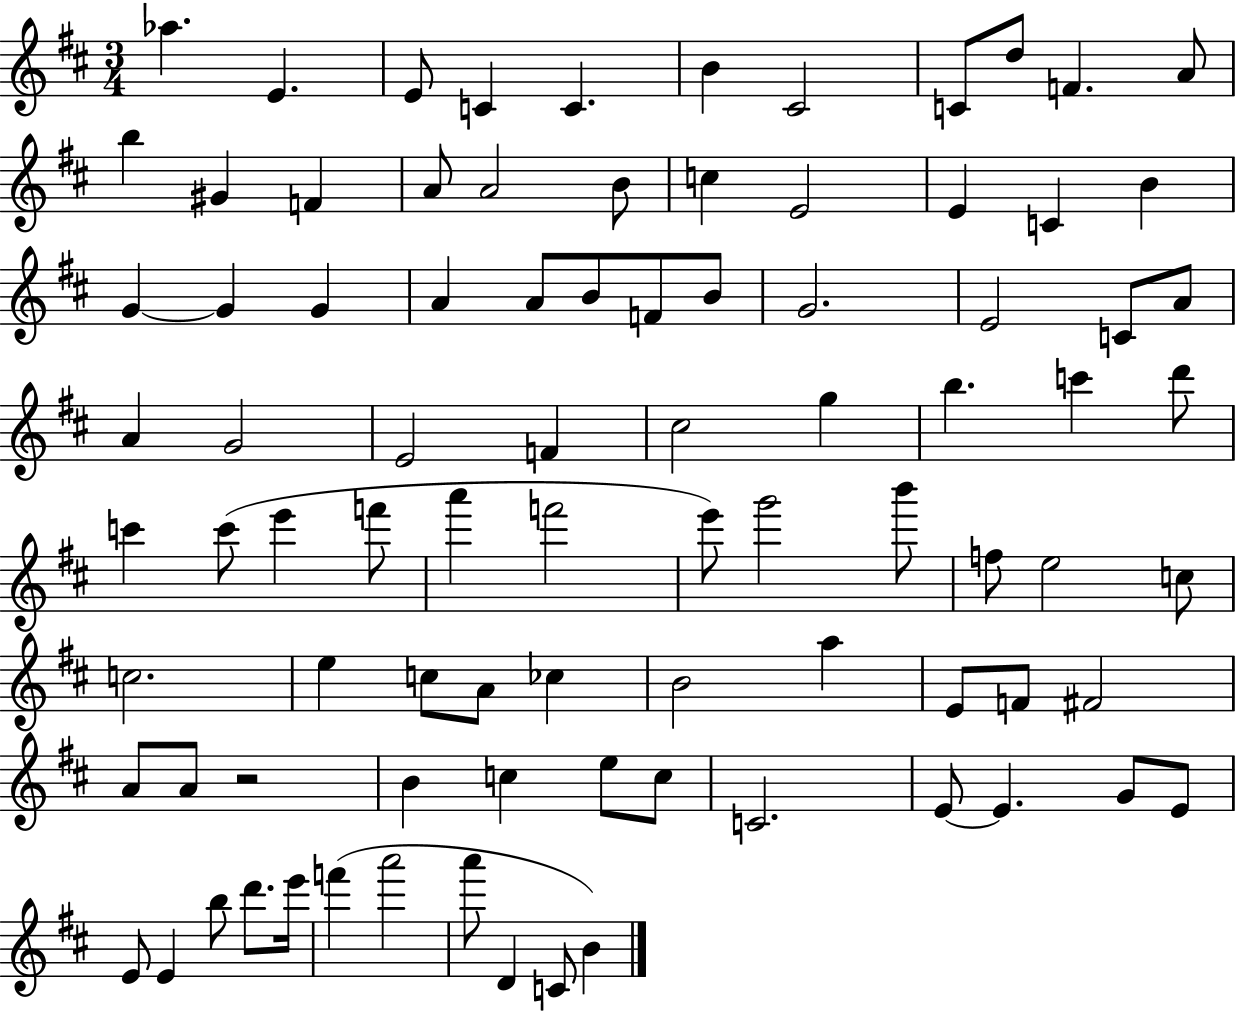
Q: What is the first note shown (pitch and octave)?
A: Ab5